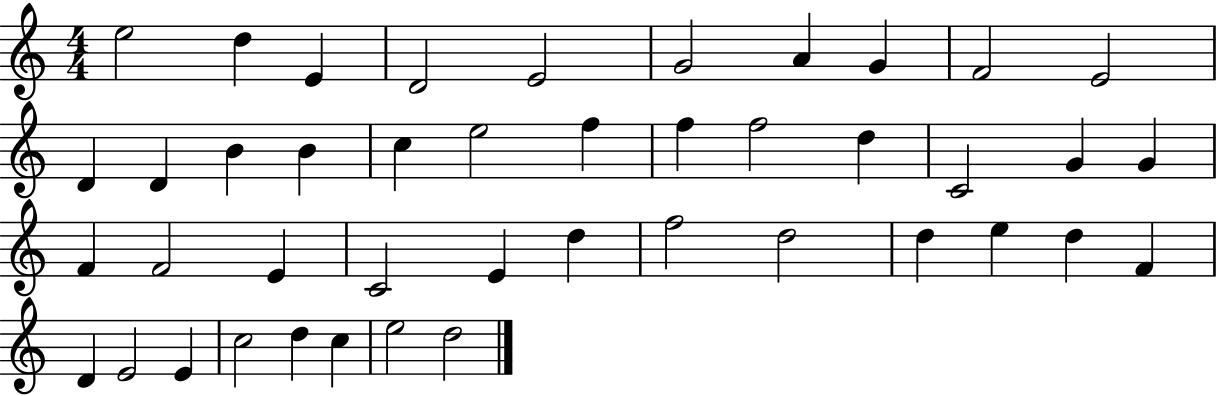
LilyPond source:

{
  \clef treble
  \numericTimeSignature
  \time 4/4
  \key c \major
  e''2 d''4 e'4 | d'2 e'2 | g'2 a'4 g'4 | f'2 e'2 | \break d'4 d'4 b'4 b'4 | c''4 e''2 f''4 | f''4 f''2 d''4 | c'2 g'4 g'4 | \break f'4 f'2 e'4 | c'2 e'4 d''4 | f''2 d''2 | d''4 e''4 d''4 f'4 | \break d'4 e'2 e'4 | c''2 d''4 c''4 | e''2 d''2 | \bar "|."
}